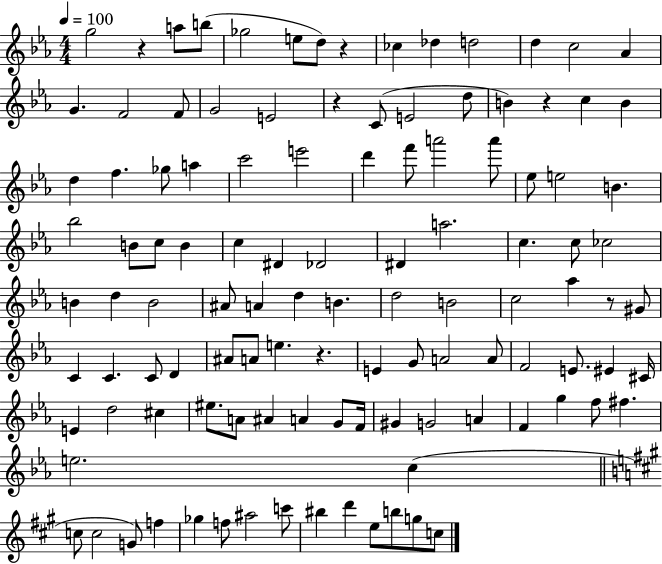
{
  \clef treble
  \numericTimeSignature
  \time 4/4
  \key ees \major
  \tempo 4 = 100
  g''2 r4 a''8 b''8( | ges''2 e''8 d''8) r4 | ces''4 des''4 d''2 | d''4 c''2 aes'4 | \break g'4. f'2 f'8 | g'2 e'2 | r4 c'8( e'2 d''8 | b'4) r4 c''4 b'4 | \break d''4 f''4. ges''8 a''4 | c'''2 e'''2 | d'''4 f'''8 a'''2 a'''8 | ees''8 e''2 b'4. | \break bes''2 b'8 c''8 b'4 | c''4 dis'4 des'2 | dis'4 a''2. | c''4. c''8 ces''2 | \break b'4 d''4 b'2 | ais'8 a'4 d''4 b'4. | d''2 b'2 | c''2 aes''4 r8 gis'8 | \break c'4 c'4. c'8 d'4 | ais'8 a'8 e''4. r4. | e'4 g'8 a'2 a'8 | f'2 e'8. eis'4 cis'16 | \break e'4 d''2 cis''4 | eis''8. a'8 ais'4 a'4 g'8 f'16 | gis'4 g'2 a'4 | f'4 g''4 f''8 fis''4. | \break e''2. c''4( | \bar "||" \break \key a \major c''8 c''2 g'8) f''4 | ges''4 f''8 ais''2 c'''8 | bis''4 d'''4 e''8 b''8 g''8 c''8 | \bar "|."
}